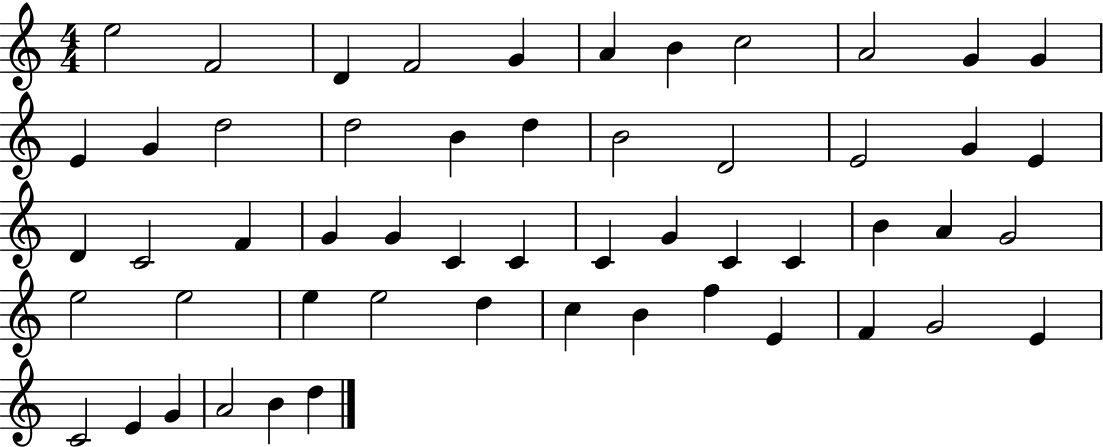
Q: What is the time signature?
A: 4/4